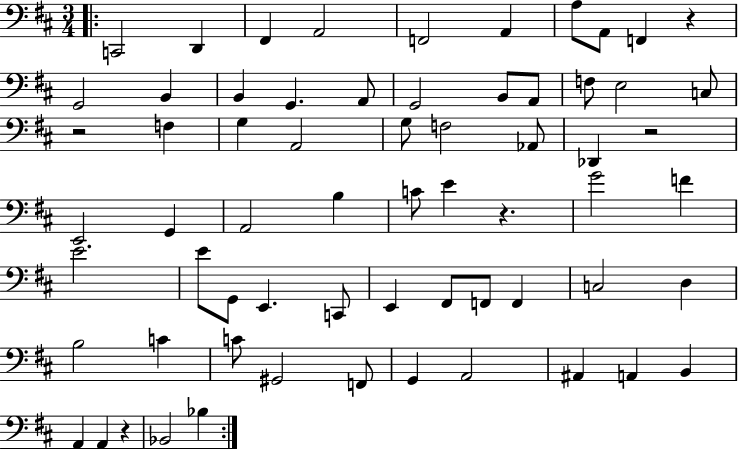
X:1
T:
M:3/4
L:1/8
K:D clef=bass
|: =C,,4 D,,2 | F,,2 A,,4 | =F,,4 A,,2 | A, A,, =F,,2 z2 |
G,,4 B,,2 | B,,2 G,,3 A,, | G,,4 B,, A,, | =F, E,4 =C, |
z4 =F,2 | G,2 A,,4 | G, =F,4 _A,, | _D,,2 z4 |
E,,4 G,,2 | A,,4 B,2 | =C E2 z3 | G4 =F2 |
E6 | E G,, E,,3 =C,, | E,,2 F,, =F,, =F,,2 | =C,4 D,2 |
B,4 =C2 | =C ^G,,4 =F,, | G,,2 A,,4 | ^A,,2 =A,,2 B,,2 |
A,,2 A,,2 z2 | _B,,4 _B,2 :|